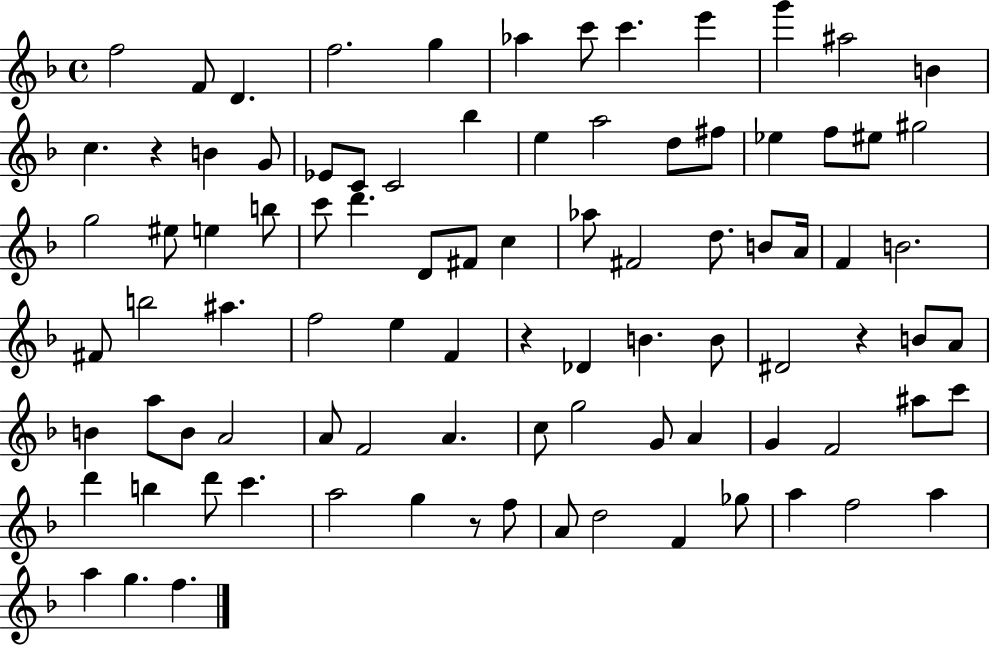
X:1
T:
M:C
L:1/8
K:F
f4 F D3 | f6 g2 | _a2 c' c'3 e'2 | g'2 ^a4 =B2 |
c3 z2 =B2 G | _E C C4 b2 | e2 a4 d ^f | _e2 f ^e ^g4 |
g4 ^e =e2 =b | c' d'3 D ^F c2 | _a ^F4 d3/2 =B =A/2 | F2 =B6 |
^F =b4 ^a3 | f4 e2 F2 | z2 _D2 =B3 =B | ^D4 z2 =B A |
=B2 a =B A4 | A F4 A3 | c g4 G A2 | G2 F4 ^a c' |
d'2 =b2 d' c'3 | a4 g2 z f | A d4 F2 _g | a2 f4 a2 |
a2 g3 f3 |]